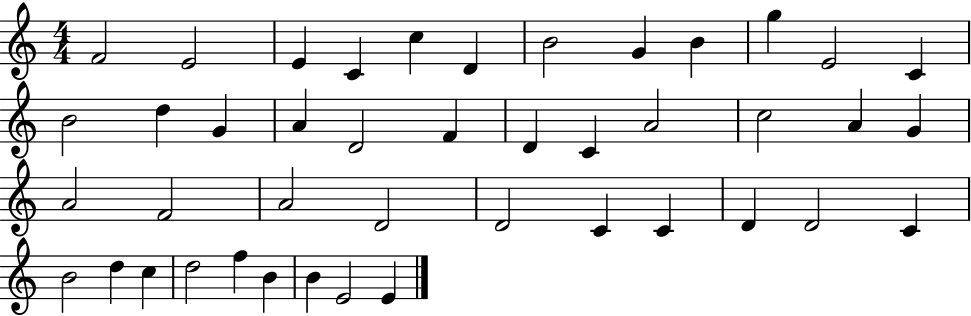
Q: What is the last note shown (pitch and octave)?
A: E4